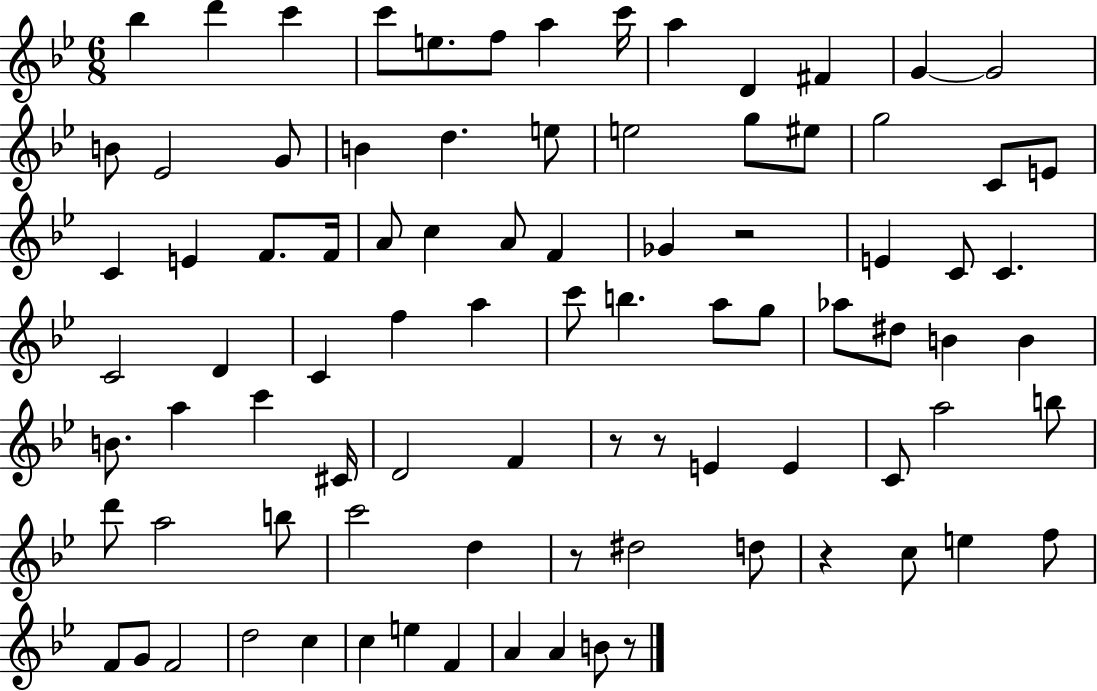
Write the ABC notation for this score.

X:1
T:
M:6/8
L:1/8
K:Bb
b2 d'2 c'2 | c' =e3/2 f a2 c'/2 | a2 D2 ^F2 | G2- G4 |
=B E4 G | =B2 d3 =e | =e4 g ^e | g4 C =E |
C2 =E2 F3/2 F/2 | A c2 A F2 | _G2 z4 | =E2 C C3 |
C4 D2 | C2 f2 a2 | c' =b3 a g | _a ^d =B2 =B2 |
=B3/2 a2 c'2 ^C/2 | D4 F2 | z z =E2 =E2 | C a4 =b |
d' a4 =b | c'4 d2 | z ^d4 =d | z2 c =e2 f |
F G F4 | d4 c2 | c2 =e2 F2 | A2 A2 =B z |]